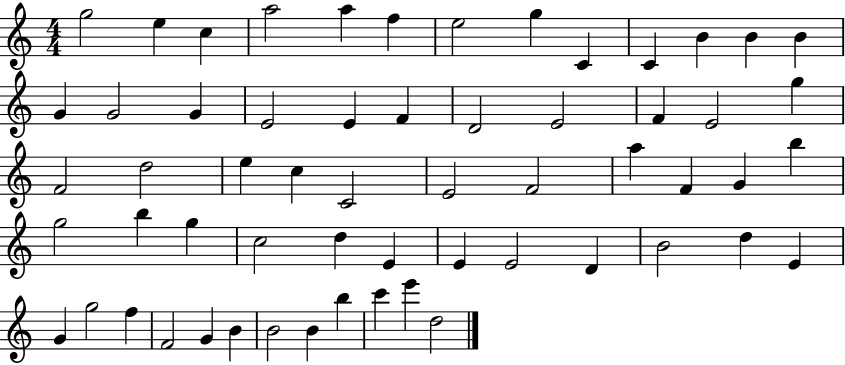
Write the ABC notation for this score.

X:1
T:
M:4/4
L:1/8
K:C
g4 e2 c2 | a4 a2 f2 | e4 g2 C2 | C2 B2 B2 B2 |
G2 G4 G2 | E4 E2 F2 | D4 E4 | F2 E4 g2 |
F4 d4 | e2 c2 C4 | E4 F4 | a2 F2 G2 b2 |
g4 b2 g2 | c4 d2 E2 | E2 E4 D2 | B4 d2 E2 |
G2 g4 f2 | F4 G2 B2 | B4 B2 b2 | c'2 e'2 d4 |]